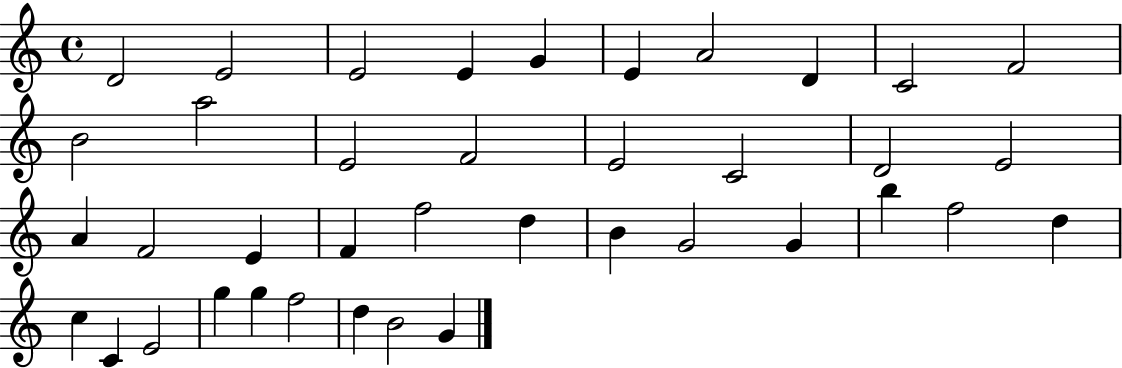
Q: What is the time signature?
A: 4/4